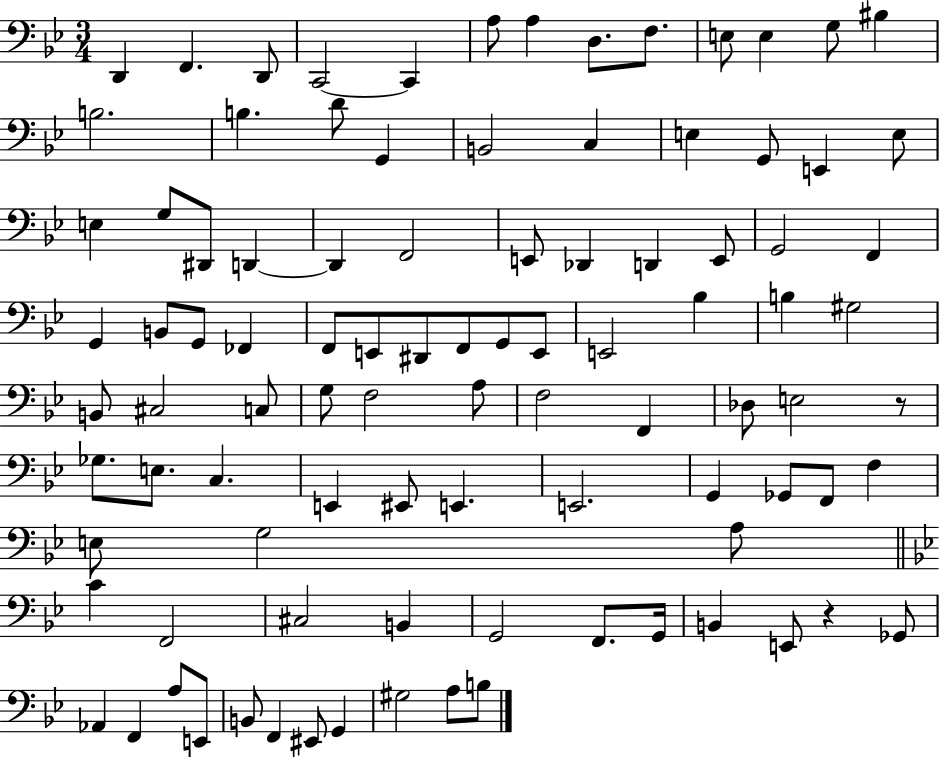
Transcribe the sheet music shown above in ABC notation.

X:1
T:
M:3/4
L:1/8
K:Bb clef=bass
D,,2 F,,3 D,, | C,,4- C,,2 | A, A,2 D,3/2 F,3/2 | =E, =E,2 G, ^B,2 |
=B,6 | =B,3 D G,,2 | =B,,4 C,2 | =E,2 G,, =E,,2 =E, |
=E,2 G, ^D,, =D,,2- | D,,2 F,,4 | =E,, _D,,2 =D,,2 =E,, | G,,4 F,,2 |
G,,2 =B,, G,, _F,,2 | F,, =E,, ^D,, F,, G,, =E,, | =E,,4 B,2 | =B,2 ^G,4 |
=B,, ^C,4 =C, | G, F,4 A, | F,4 F,,2 | _D, =E,4 z |
_G,3/2 =E,3/2 C,3 | =E,,2 ^E,, =E,,3 | =E,,6 | G,,2 _G,, F,, F,2 |
=E, G,4 A, ||
K:Bb clef=bass
C2 F,,4 | ^C,4 =B,,2 | G,,4 F,,3/2 G,,/2 | =B,,2 =E,, z2 _G,, |
_A,,2 F,,2 =A, =E,, | =B,, F,,2 ^E,, G,,2 | ^G,4 A, =B, |]